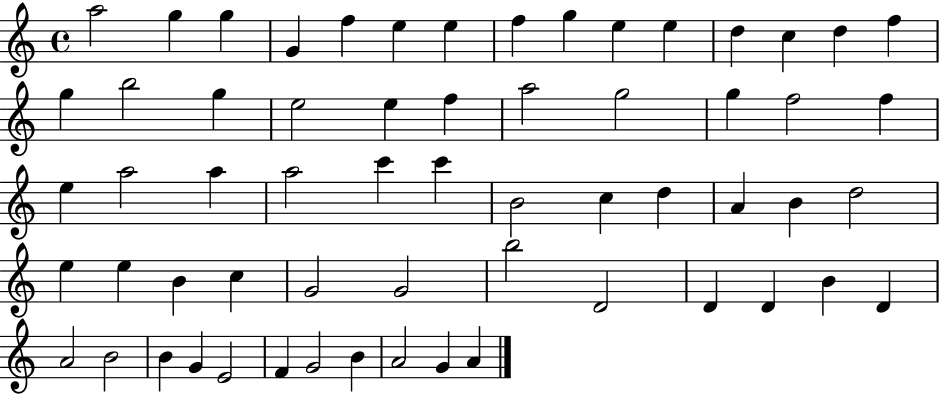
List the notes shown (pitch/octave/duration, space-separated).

A5/h G5/q G5/q G4/q F5/q E5/q E5/q F5/q G5/q E5/q E5/q D5/q C5/q D5/q F5/q G5/q B5/h G5/q E5/h E5/q F5/q A5/h G5/h G5/q F5/h F5/q E5/q A5/h A5/q A5/h C6/q C6/q B4/h C5/q D5/q A4/q B4/q D5/h E5/q E5/q B4/q C5/q G4/h G4/h B5/h D4/h D4/q D4/q B4/q D4/q A4/h B4/h B4/q G4/q E4/h F4/q G4/h B4/q A4/h G4/q A4/q